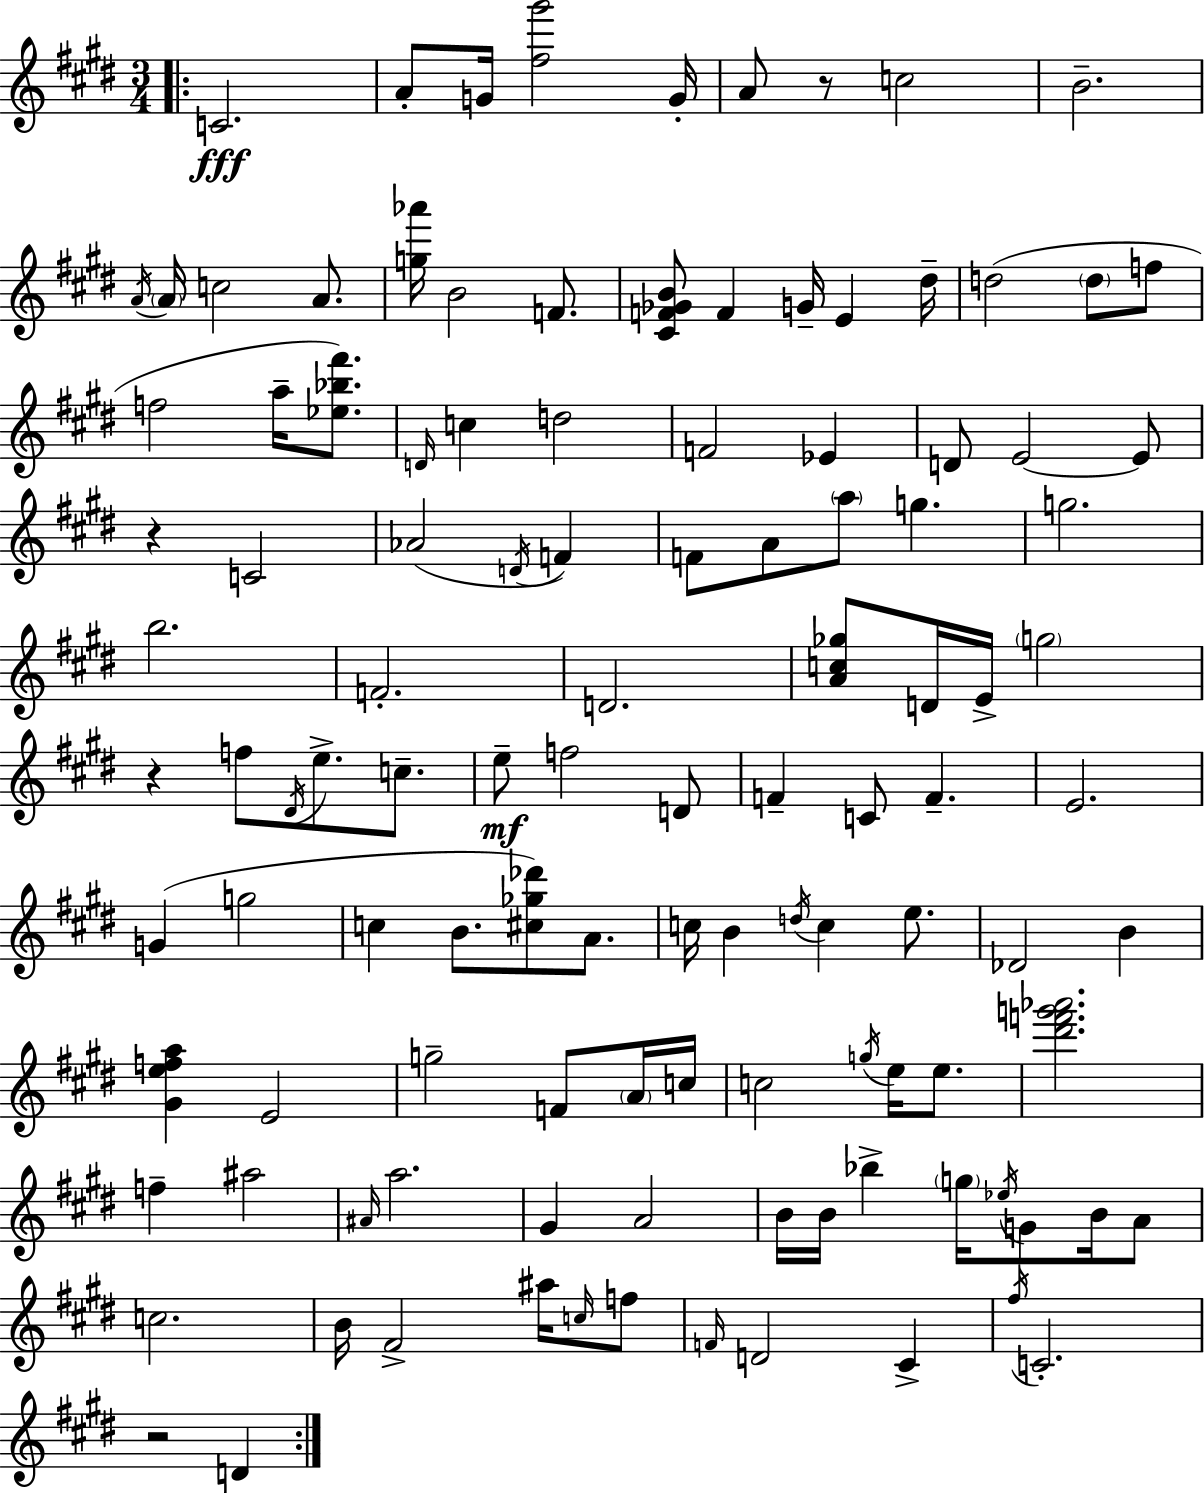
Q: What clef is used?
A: treble